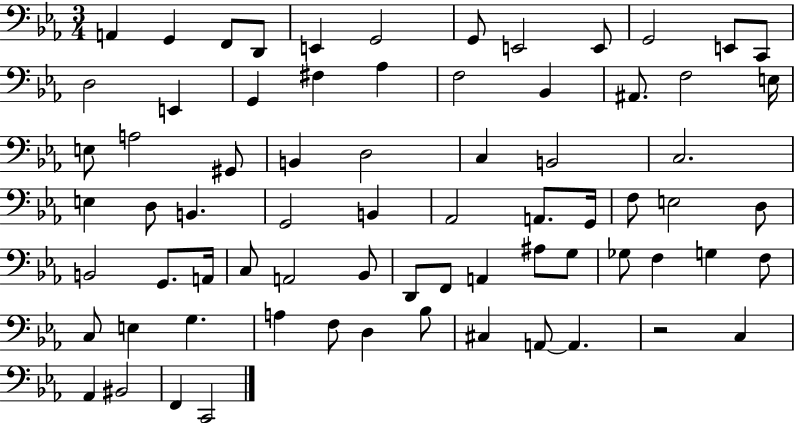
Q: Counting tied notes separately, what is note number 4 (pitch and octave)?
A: D2